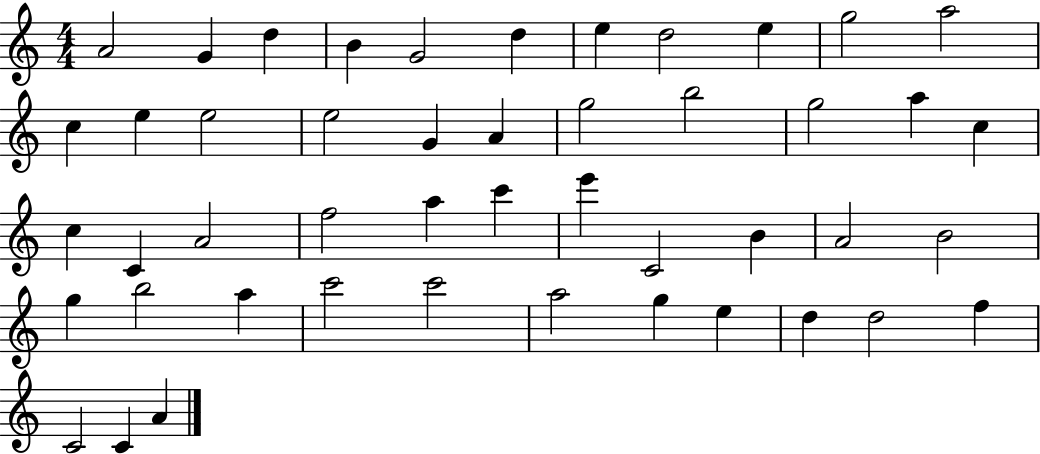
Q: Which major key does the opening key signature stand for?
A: C major